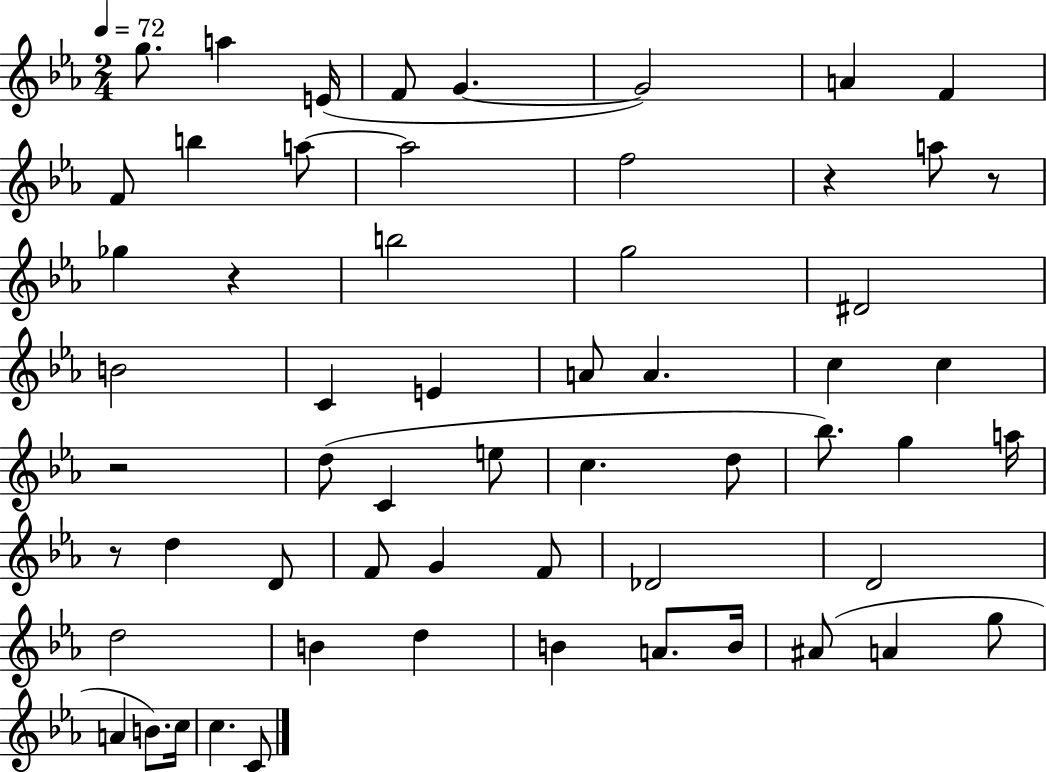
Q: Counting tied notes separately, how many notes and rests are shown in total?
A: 59